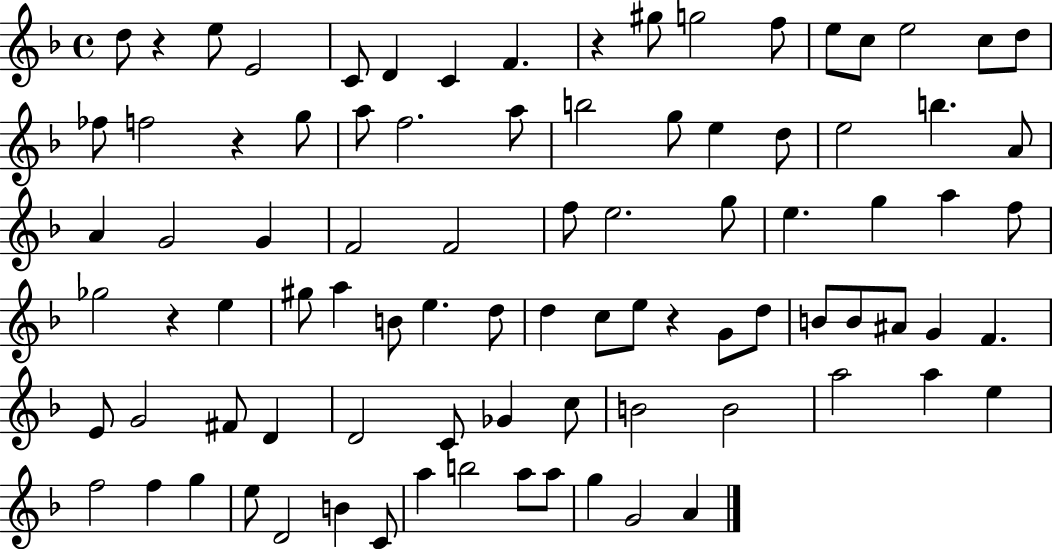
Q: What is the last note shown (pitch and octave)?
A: A4